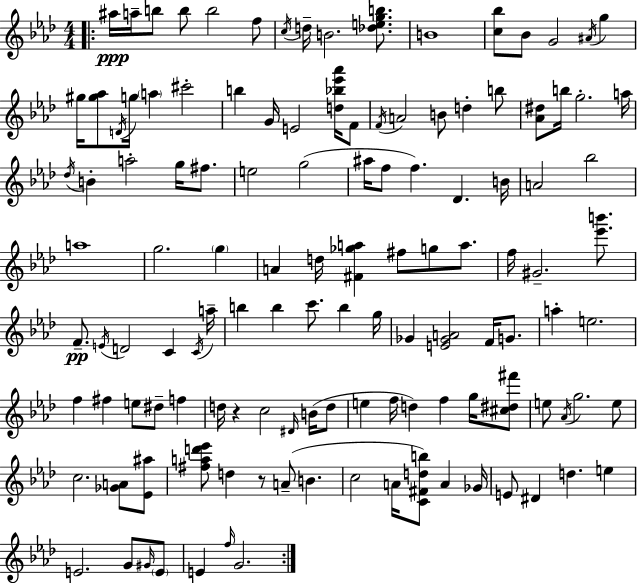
A#5/s A5/s B5/e B5/e B5/h F5/e {C5/s} D5/s B4/h. [Db5,E5,G5,B5]/e. B4/w [C5,Bb5]/e Bb4/e G4/h {A#4/s} G5/q G#5/s [G#5,Ab5]/e {D4/s} G5/s A5/q C#6/h B5/q G4/s E4/h [D5,Bb5,Eb6,Ab6]/s F4/e {F4/s} A4/h B4/e D5/q B5/e [Ab4,D#5]/e B5/s G5/h. A5/s {Db5/s} B4/q A5/h G5/s F#5/e. E5/h G5/h A#5/s F5/e F5/q. Db4/q. B4/s A4/h Bb5/h A5/w G5/h. G5/q A4/q D5/s [F#4,Gb5,A5]/q F#5/e G5/e A5/e. F5/s G#4/h. [Eb6,B6]/e. F4/e. {E4/s} D4/h C4/q {C4/s} A5/s B5/q B5/q C6/e. B5/q G5/s Gb4/q [E4,Gb4,A4]/h F4/s G4/e. A5/q E5/h. F5/q F#5/q E5/e D#5/e F5/q D5/s R/q C5/h {D#4/s} B4/s D5/e E5/q F5/s D5/q F5/q G5/s [C#5,D#5,F#6]/e E5/e {Ab4/s} G5/h. E5/e C5/h. [Gb4,A4]/e [Eb4,A#5]/e [F#5,A5,D6,Eb6]/e D5/q R/e A4/e B4/q. C5/h A4/s [C4,F#4,D5,B5]/e A4/q Gb4/s E4/e D#4/q D5/q. E5/q E4/h. G4/e {G#4/s} E4/e E4/q {F5/s} G4/h.